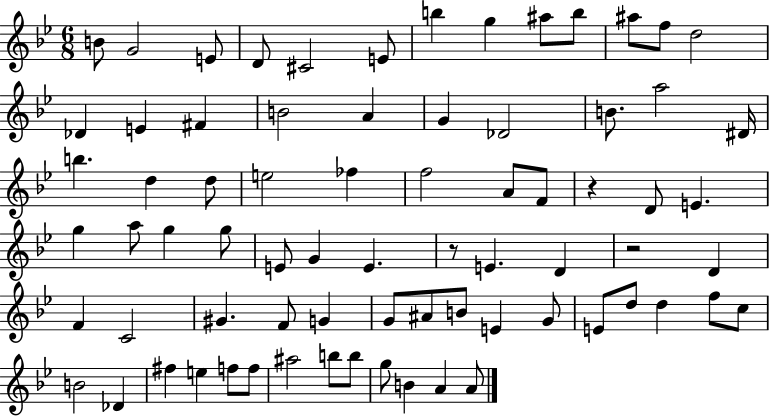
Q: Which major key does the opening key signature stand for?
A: Bb major